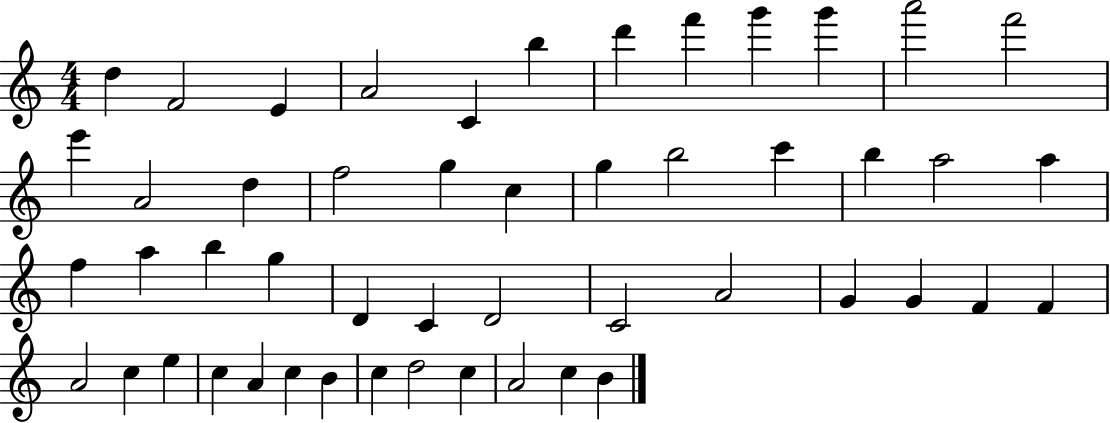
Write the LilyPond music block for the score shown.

{
  \clef treble
  \numericTimeSignature
  \time 4/4
  \key c \major
  d''4 f'2 e'4 | a'2 c'4 b''4 | d'''4 f'''4 g'''4 g'''4 | a'''2 f'''2 | \break e'''4 a'2 d''4 | f''2 g''4 c''4 | g''4 b''2 c'''4 | b''4 a''2 a''4 | \break f''4 a''4 b''4 g''4 | d'4 c'4 d'2 | c'2 a'2 | g'4 g'4 f'4 f'4 | \break a'2 c''4 e''4 | c''4 a'4 c''4 b'4 | c''4 d''2 c''4 | a'2 c''4 b'4 | \break \bar "|."
}